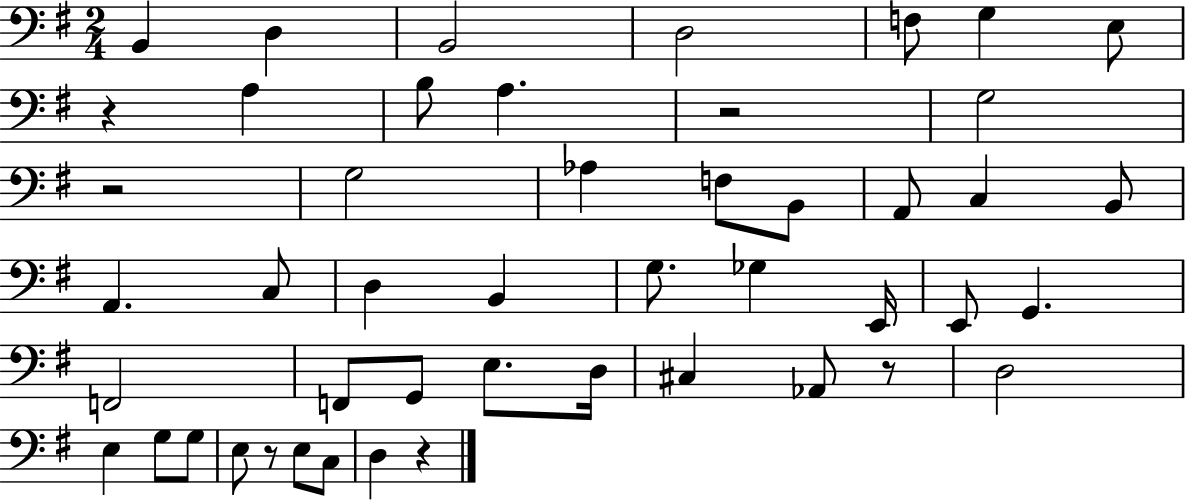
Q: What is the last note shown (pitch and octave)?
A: D3